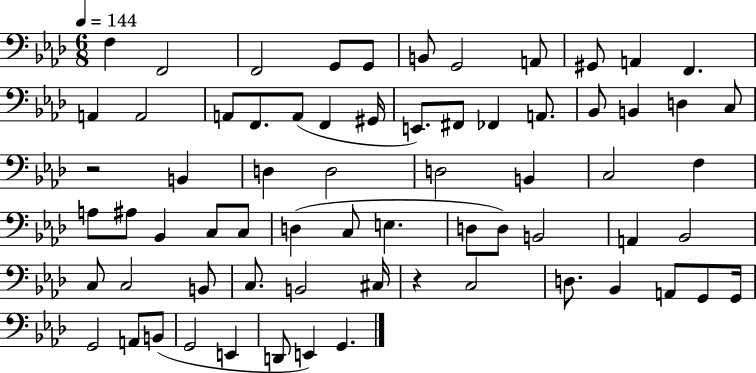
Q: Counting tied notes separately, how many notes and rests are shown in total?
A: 68